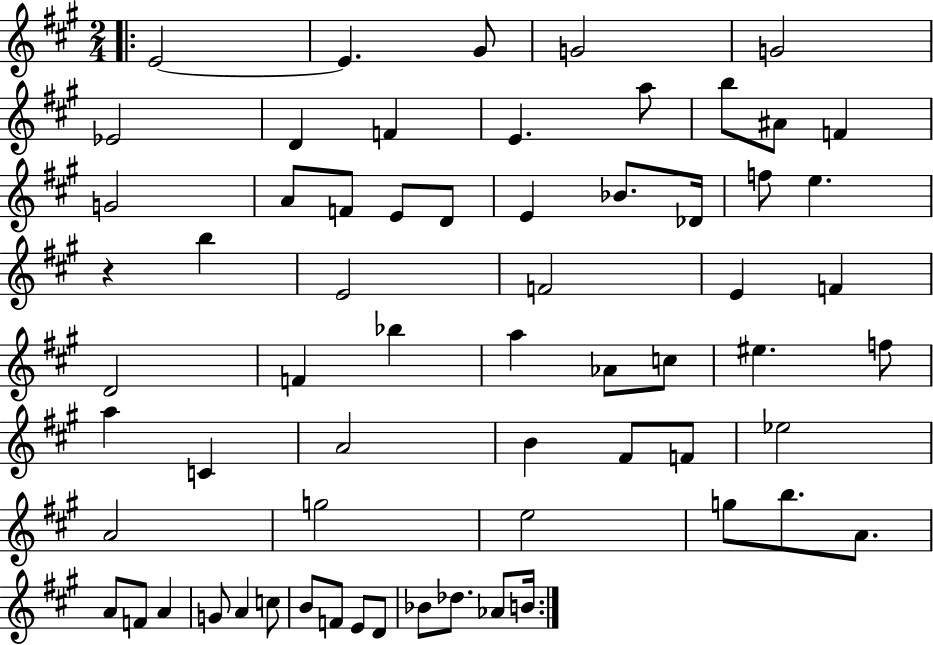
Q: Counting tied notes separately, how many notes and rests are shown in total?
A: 64